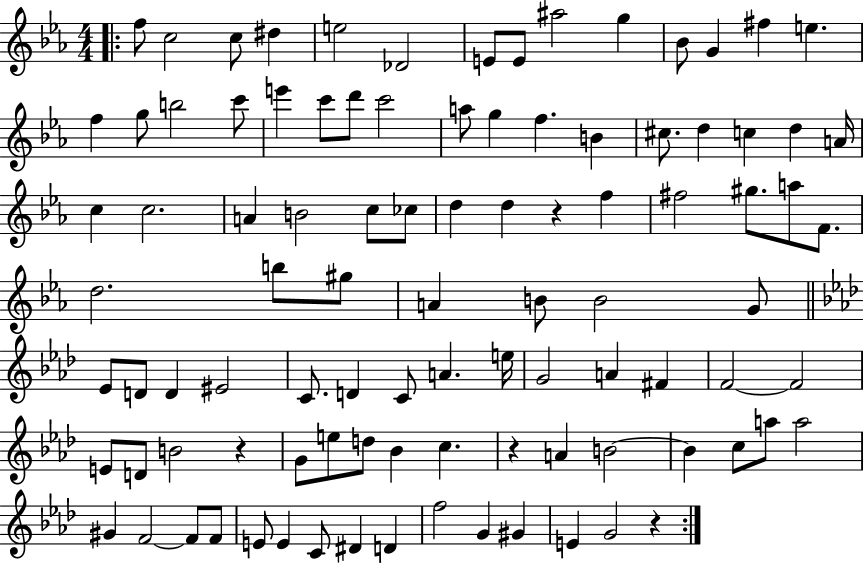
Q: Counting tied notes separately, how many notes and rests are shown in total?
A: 97